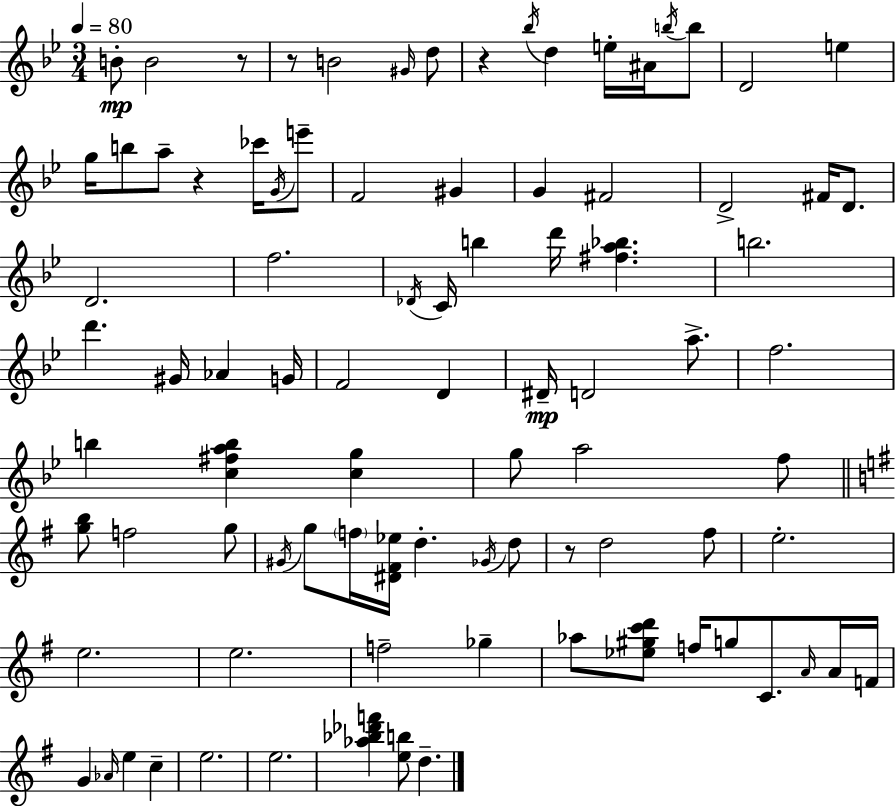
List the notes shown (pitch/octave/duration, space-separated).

B4/e B4/h R/e R/e B4/h {G#4/s} D5/e R/q {Bb5/s} D5/q E5/s A#4/s {B5/s} B5/e D4/h E5/q G5/s B5/e A5/e R/q Cb6/s {G4/s} E6/e F4/h G#4/q G4/q F#4/h D4/h F#4/s D4/e. D4/h. F5/h. {Db4/s} C4/s B5/q D6/s [F#5,A5,Bb5]/q. B5/h. D6/q. G#4/s Ab4/q G4/s F4/h D4/q D#4/s D4/h A5/e. F5/h. B5/q [C5,F#5,A5,B5]/q [C5,G5]/q G5/e A5/h F5/e [G5,B5]/e F5/h G5/e {G#4/s} G5/e F5/s [D#4,F#4,Eb5]/s D5/q. {Gb4/s} D5/e R/e D5/h F#5/e E5/h. E5/h. E5/h. F5/h Gb5/q Ab5/e [Eb5,G#5,C6,D6]/e F5/s G5/e C4/e. {A4/s} A4/s F4/s G4/q {Ab4/s} E5/q C5/q E5/h. E5/h. [Ab5,Bb5,Db6,F6]/q [E5,B5]/e D5/q.